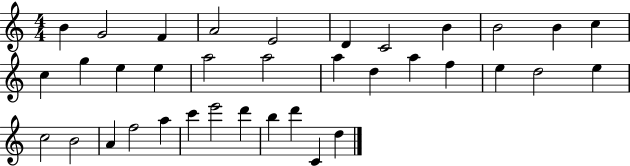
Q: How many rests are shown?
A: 0